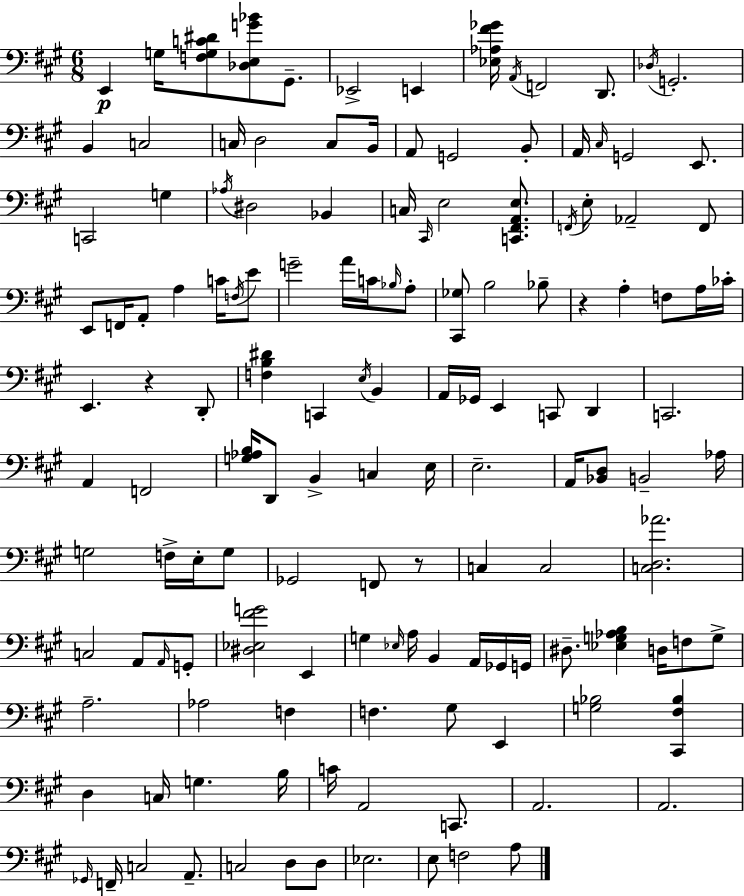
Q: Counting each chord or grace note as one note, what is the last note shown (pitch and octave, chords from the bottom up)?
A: A3